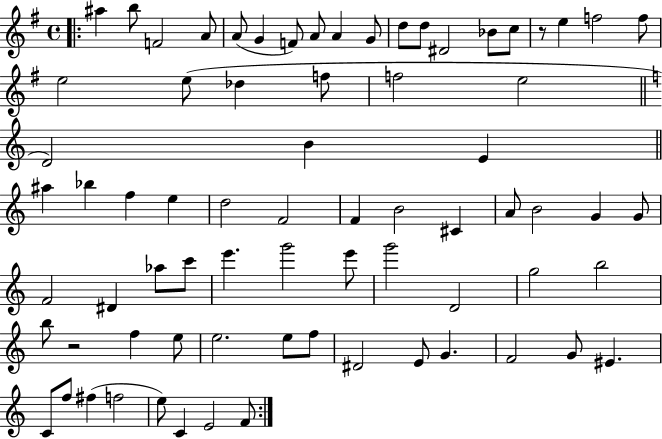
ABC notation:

X:1
T:
M:C
L:1/8
K:G
|: ^a2 b =F4 =A | (A G2 =F) A A2 G | d d ^D4 _B c | z e2 =f4 =f |
e4 (e _d2 =f | =f4 e4 ||
K:Am
D4) B2 E2 ||
K:C
^a2 _b2 f2 e2 | d4 F4 | F2 B4 ^C2 | A B4 G2 G |
F4 ^D2 _a c' | e'3 g'4 e' | g'4 D4 | g4 b4 |
b z4 f2 e | e6 e f | ^D4 E G3 | F4 G ^E3 |
C f (^f2 =f4 | e) C2 E4 F :|